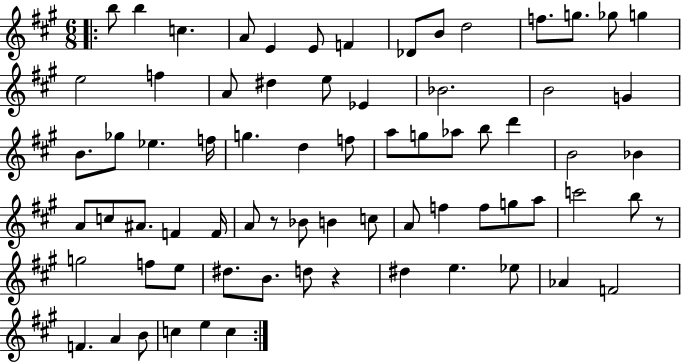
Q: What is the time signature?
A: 6/8